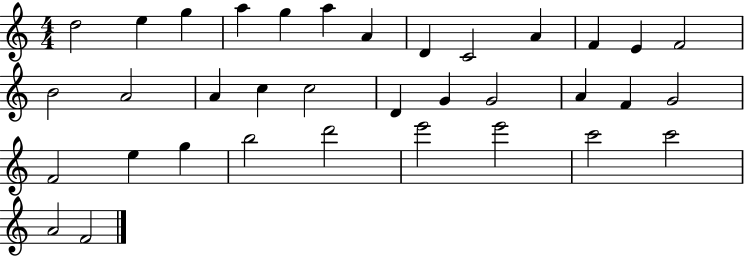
D5/h E5/q G5/q A5/q G5/q A5/q A4/q D4/q C4/h A4/q F4/q E4/q F4/h B4/h A4/h A4/q C5/q C5/h D4/q G4/q G4/h A4/q F4/q G4/h F4/h E5/q G5/q B5/h D6/h E6/h E6/h C6/h C6/h A4/h F4/h